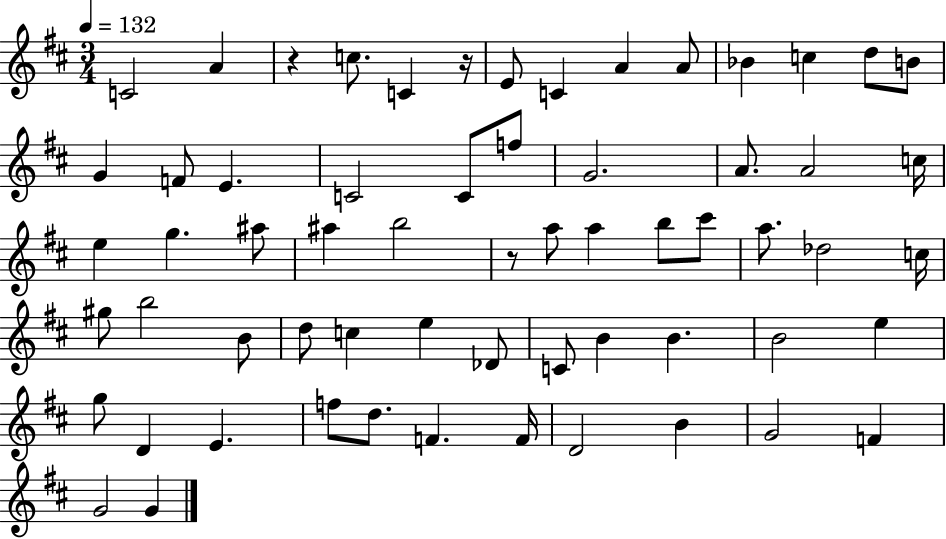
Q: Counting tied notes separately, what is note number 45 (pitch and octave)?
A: B4